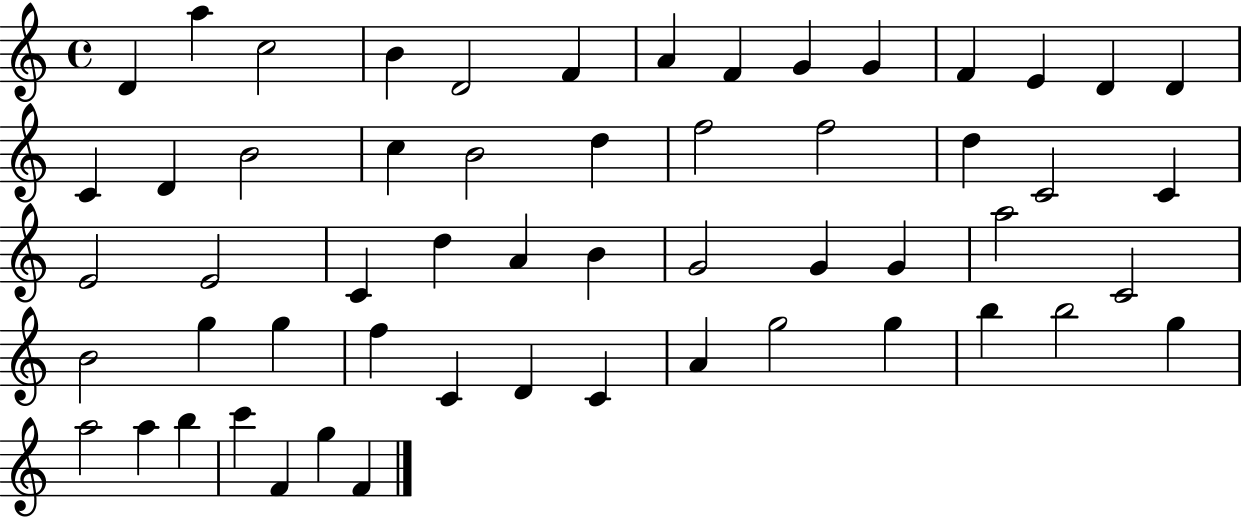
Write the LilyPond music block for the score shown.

{
  \clef treble
  \time 4/4
  \defaultTimeSignature
  \key c \major
  d'4 a''4 c''2 | b'4 d'2 f'4 | a'4 f'4 g'4 g'4 | f'4 e'4 d'4 d'4 | \break c'4 d'4 b'2 | c''4 b'2 d''4 | f''2 f''2 | d''4 c'2 c'4 | \break e'2 e'2 | c'4 d''4 a'4 b'4 | g'2 g'4 g'4 | a''2 c'2 | \break b'2 g''4 g''4 | f''4 c'4 d'4 c'4 | a'4 g''2 g''4 | b''4 b''2 g''4 | \break a''2 a''4 b''4 | c'''4 f'4 g''4 f'4 | \bar "|."
}